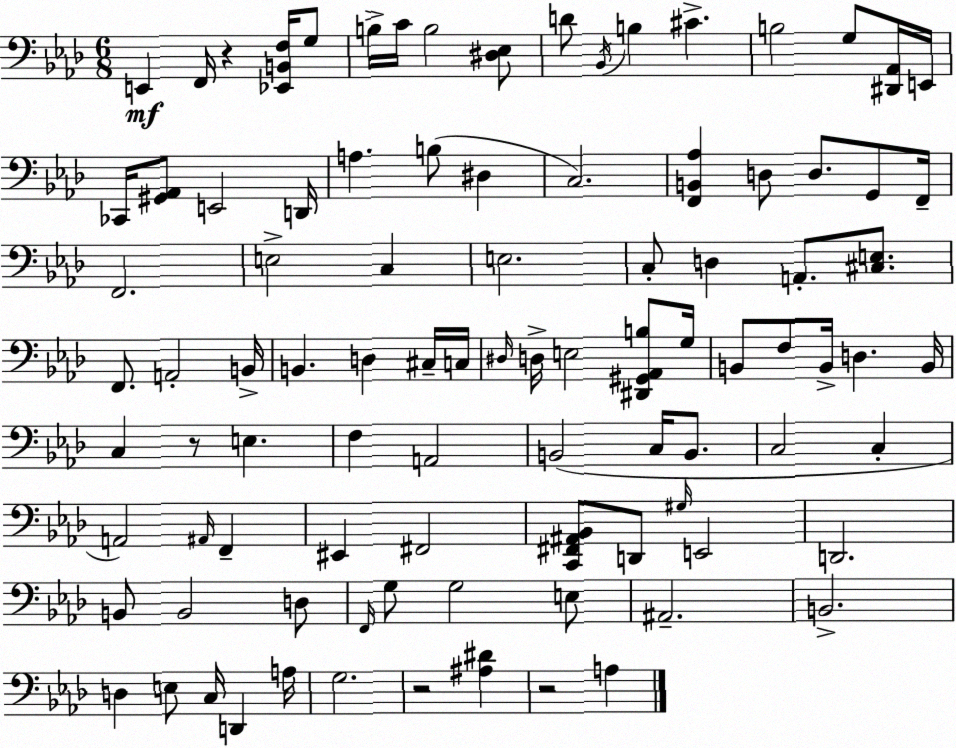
X:1
T:
M:6/8
L:1/8
K:Fm clef=bass
!mf!=E,,2 F,,/2 z2 [_E,,=B,,F,]/2 G, | !accent!=B,/2 C/2 =B,4 [^D,E,] | =D {/B,,/2} =B,2 !accent!^C3 | =B,4 G, [^D,,A,,]/2 =E,,/2 |
_C,,/2 [^G,,A,,] =E,,4 =D,,/2 | =A,3 (=B, ^D,2 | C,6) | [F,,=B,,A,]2 =D, =D,3/2 G,, !tenuto!F,,/2 |
F,,6 | !accent!=E,4 C,2 | =E,6 | .C, =D,2 .=A,,3/2 [^C,=E,]3/2 |
F,,3/2 .=A,,4 !accent!=B,,/2 | =B,,3 =D,2 !tenuto!^C,/2 =C,/2 | {^D,/2} !accent!=D,/2 =E,4 [^D,,^G,,A,,=B,] =G,/2 | =B,, F, !accent!=B,,/2 =D,3 =B,,/2 |
C,2 z =E,3 | F,2 =A,,4 | (=B,,4 C,/2 =B,,3/2 | C,4 .C,2 |
=A,,4) {^A,,/2} !tenuto!F,,2 | ^E,,2 ^F,,4 | [C,,^F,,^A,,B,,] =D,, {^G,/2} =E,,4 | =D,,6 |
=B,, =B,,4 =D, | {F,,/2} G, G,4 =E, | !tenuto!^A,,6 | !accent!=B,,6 |
=D,2 =E, C,/2 =D,,2 =A,/2 | G,6 | z4 [^A,^D]2 | z4 =A,2 |]